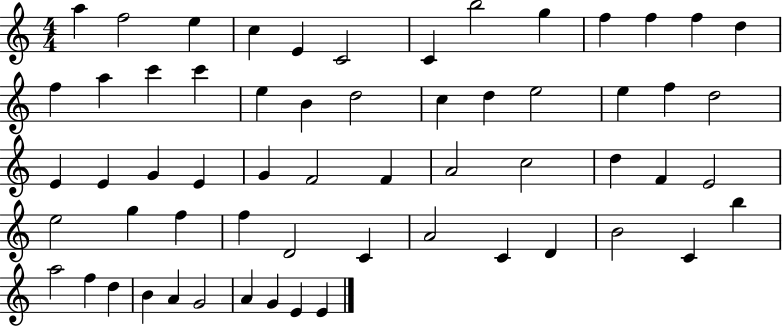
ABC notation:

X:1
T:
M:4/4
L:1/8
K:C
a2 f4 e2 | c2 E2 C4 | C2 b4 g2 | f2 f2 f2 d2 |
f2 a2 c'2 c'2 | e2 B2 d4 | c2 d2 e4 | e2 f2 d4 |
E2 E2 G2 E2 | G2 F4 F2 | A4 c4 | d2 F2 E4 |
e4 g2 f2 | f2 D4 C2 | A4 C2 D2 | B4 C2 b2 |
a4 f2 d2 | B2 A2 G4 | A2 G2 E2 E2 |]